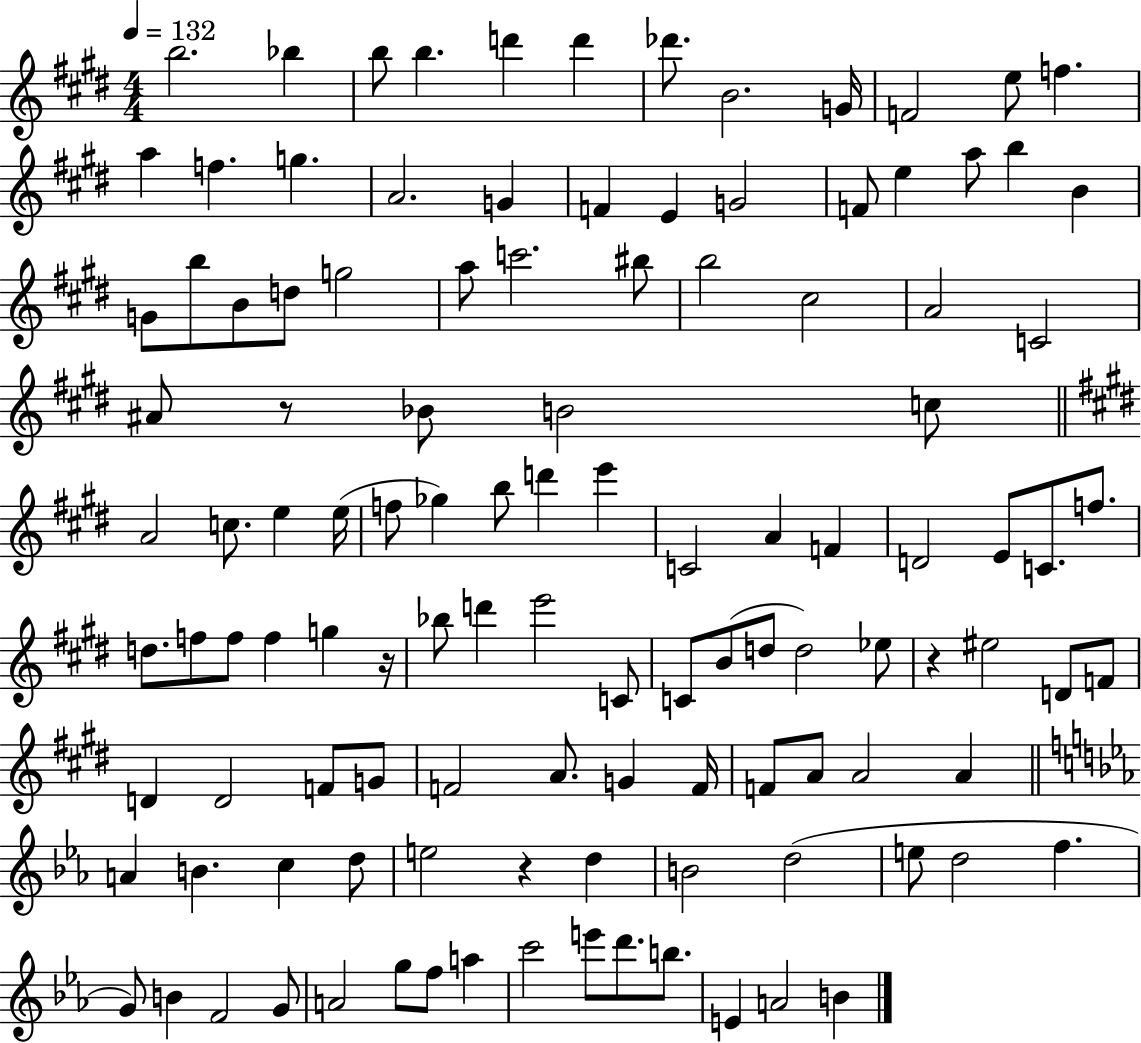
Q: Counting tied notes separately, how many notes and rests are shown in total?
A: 116